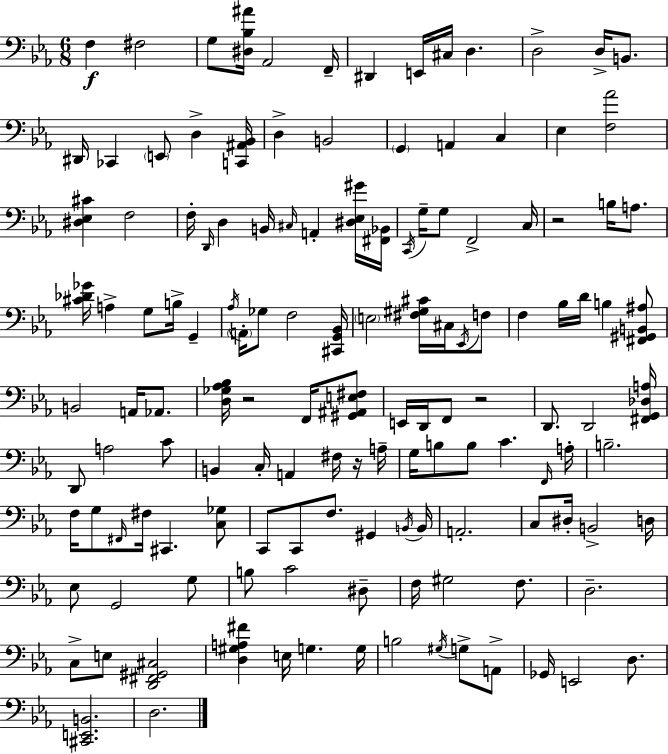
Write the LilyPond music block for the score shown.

{
  \clef bass
  \numericTimeSignature
  \time 6/8
  \key c \minor
  f4\f fis2 | g8 <dis bes ais'>16 aes,2 f,16-- | dis,4 e,16 cis16 d4. | d2-> d16-> b,8. | \break dis,16 ces,4 \parenthesize e,8 d4-> <c, ais, bes,>16 | d4-> b,2 | \parenthesize g,4 a,4 c4 | ees4 <f aes'>2 | \break <dis ees cis'>4 f2 | f16-. \grace { d,16 } d4 b,16 \grace { cis16 } a,4-. <dis ees gis'>16 <fis, bes,>16 | \acciaccatura { c,16 } g16-- g8 f,2-> c16 | r2 b16 a8. | \break <cis' des' ges'>16 a4-> g8 b16-> g,4-- | \acciaccatura { aes16 } \parenthesize a,16-. ges8 f2 <cis, g, bes,>16 | \parenthesize e2 <fis gis cis'>16 cis16 \acciaccatura { ees,16 } f8 | f4 bes16 d'16 b4 <fis, gis, b, ais>8 | \break b,2 a,16 aes,8. | <d ges aes bes>16 r2 f,16 <gis, ais, e fis>8 | e,16 d,16 f,8 r2 | d,8. d,2 <fis, g, des a>16 | \break d,8 a2 c'8 | b,4 c16-. a,4 fis16 r16 a16-- | g16 b8 b8 c'4. \grace { f,16 } a16-. | b2.-- | \break f16 g8 \grace { fis,16 } fis16 cis,4. <c ges>8 | c,8 c,8 f8. gis,4 \acciaccatura { b,16 } b,16 | a,2.-. | c8 dis16-. b,2-> d16 | \break ees8 g,2 g8 | b8 c'2 dis8-- | f16 gis2 f8. | d2.-- | \break c8-> e8 <d, fis, gis, cis>2 | <d gis a fis'>4 e16 g4. g16 | b2 \acciaccatura { gis16 } g8-> a,8-> | ges,16 e,2 d8. | \break <cis, e, b,>2. | d2. | \bar "|."
}